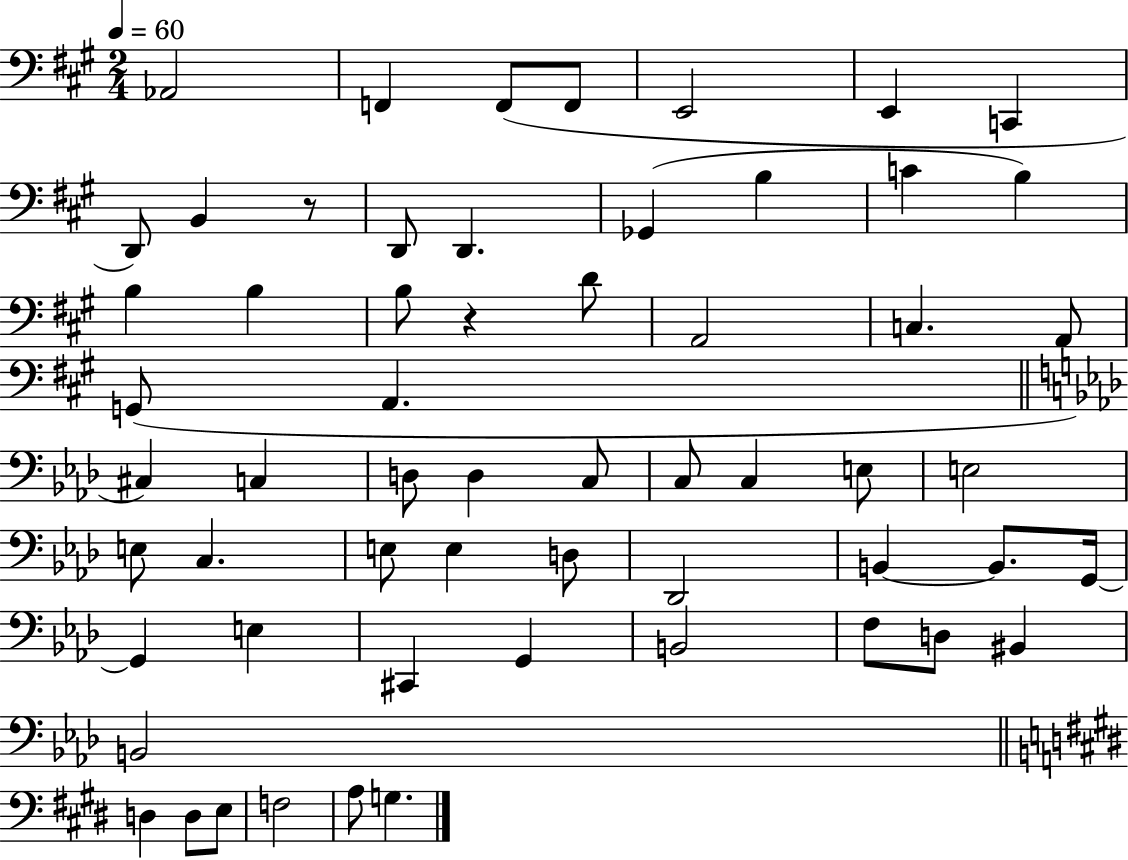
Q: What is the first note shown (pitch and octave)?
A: Ab2